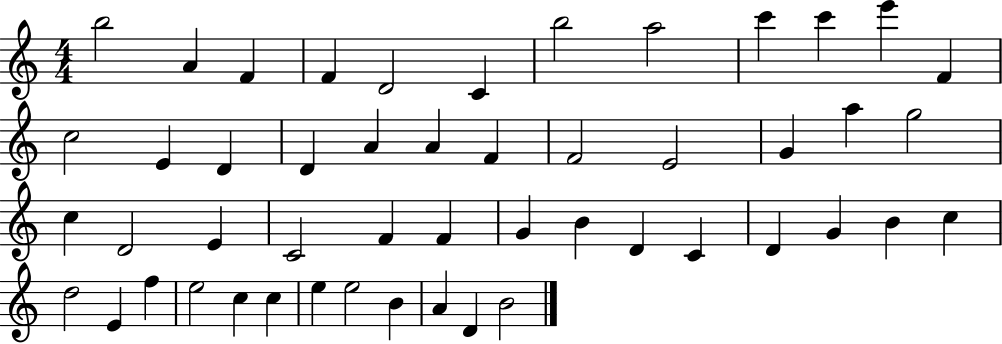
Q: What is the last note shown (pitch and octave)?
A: B4